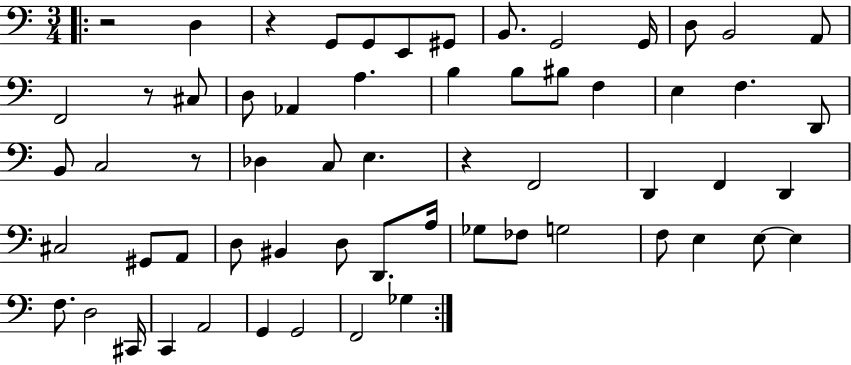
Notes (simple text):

R/h D3/q R/q G2/e G2/e E2/e G#2/e B2/e. G2/h G2/s D3/e B2/h A2/e F2/h R/e C#3/e D3/e Ab2/q A3/q. B3/q B3/e B#3/e F3/q E3/q F3/q. D2/e B2/e C3/h R/e Db3/q C3/e E3/q. R/q F2/h D2/q F2/q D2/q C#3/h G#2/e A2/e D3/e B#2/q D3/e D2/e. A3/s Gb3/e Fb3/e G3/h F3/e E3/q E3/e E3/q F3/e. D3/h C#2/s C2/q A2/h G2/q G2/h F2/h Gb3/q